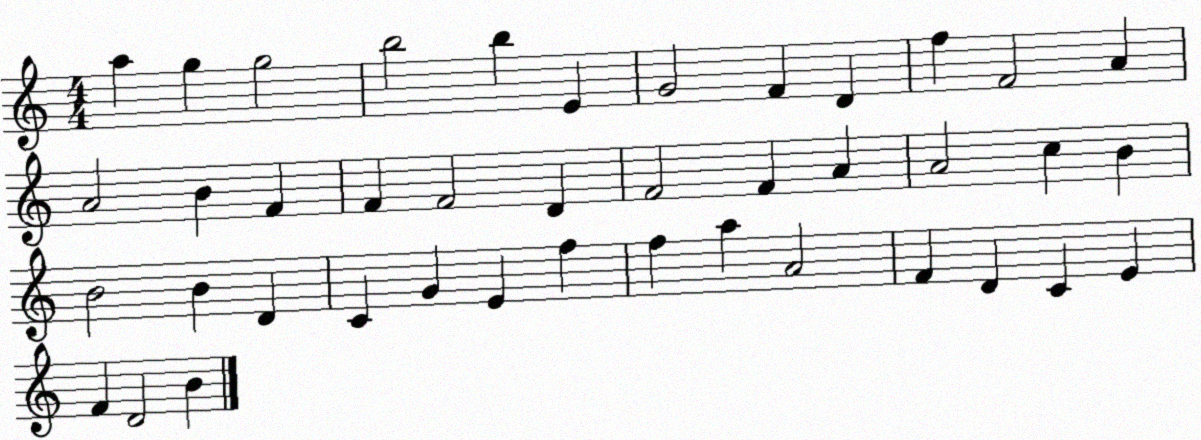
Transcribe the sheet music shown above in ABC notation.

X:1
T:
M:4/4
L:1/8
K:C
a2 g2 g4 | b4 b2 E2 | G4 F2 D2 | f2 F4 A2 |
A4 B2 F2 | F2 F4 D2 | F4 F2 A2 | A4 c2 B2 |
B4 B2 D2 | C2 G2 E2 f2 | f2 a2 A4 | F2 D2 C2 E2 |
F2 D4 B2 |]